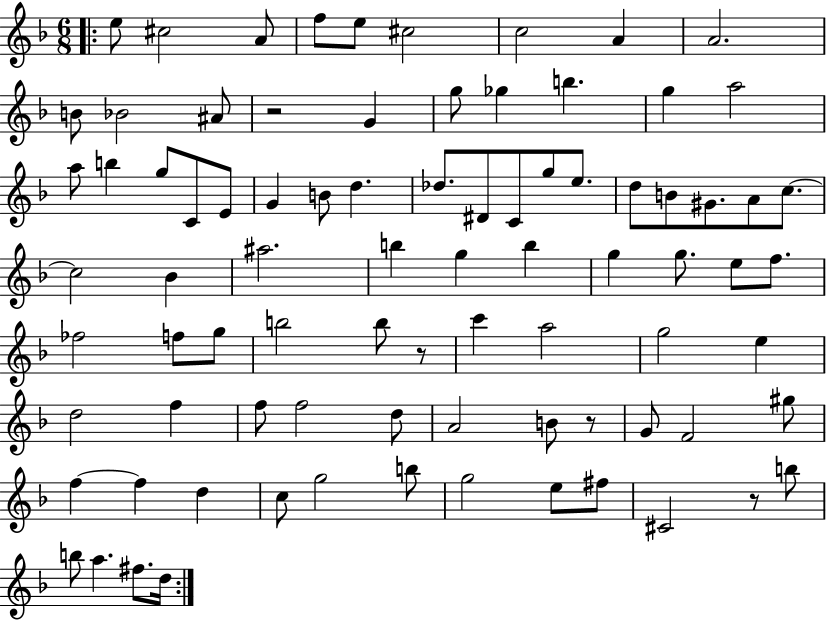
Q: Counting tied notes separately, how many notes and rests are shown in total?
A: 84